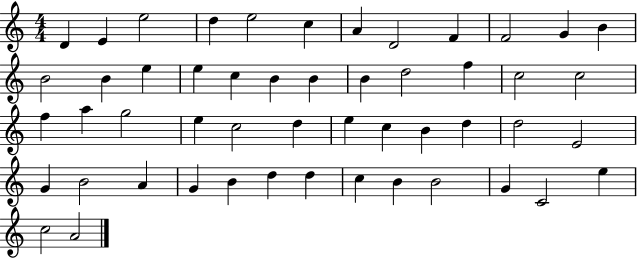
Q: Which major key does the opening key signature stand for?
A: C major